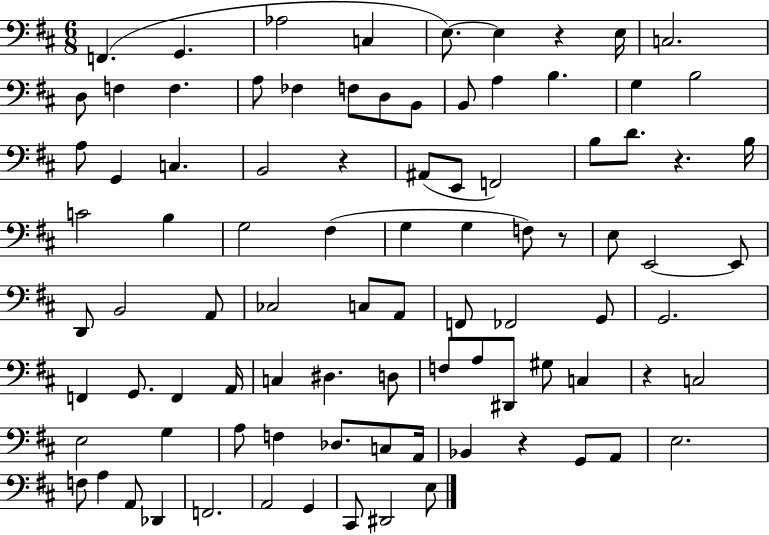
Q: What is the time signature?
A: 6/8